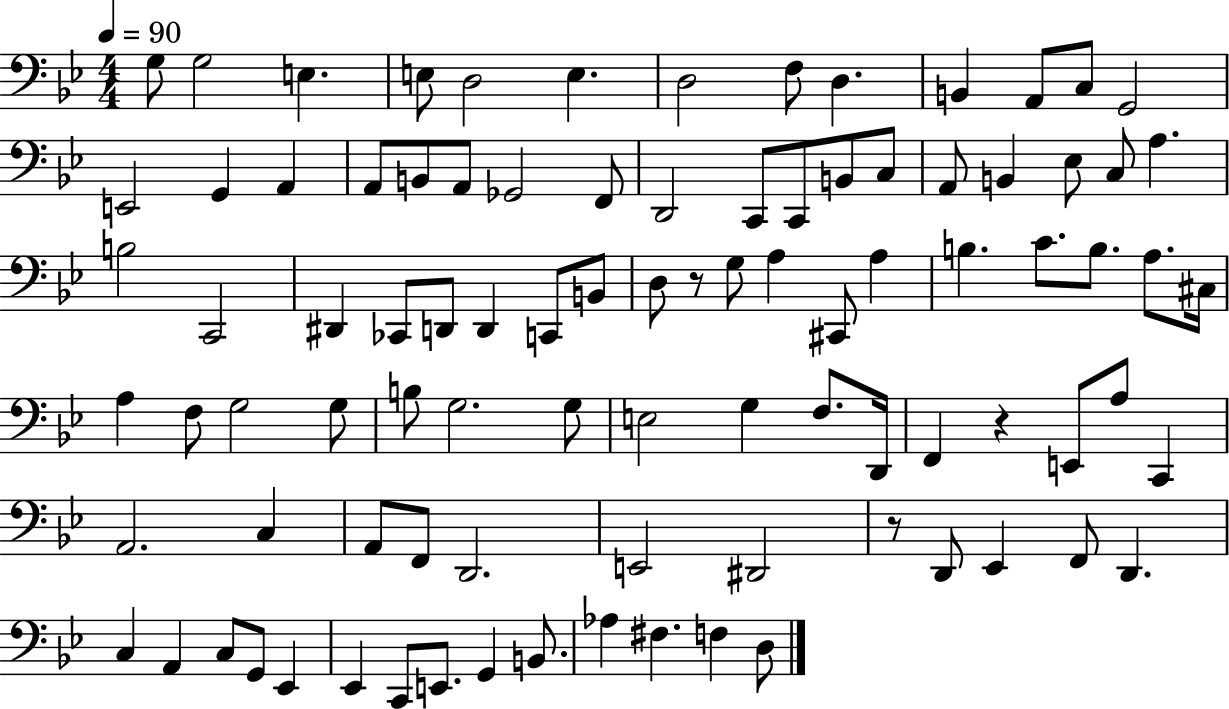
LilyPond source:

{
  \clef bass
  \numericTimeSignature
  \time 4/4
  \key bes \major
  \tempo 4 = 90
  g8 g2 e4. | e8 d2 e4. | d2 f8 d4. | b,4 a,8 c8 g,2 | \break e,2 g,4 a,4 | a,8 b,8 a,8 ges,2 f,8 | d,2 c,8 c,8 b,8 c8 | a,8 b,4 ees8 c8 a4. | \break b2 c,2 | dis,4 ces,8 d,8 d,4 c,8 b,8 | d8 r8 g8 a4 cis,8 a4 | b4. c'8. b8. a8. cis16 | \break a4 f8 g2 g8 | b8 g2. g8 | e2 g4 f8. d,16 | f,4 r4 e,8 a8 c,4 | \break a,2. c4 | a,8 f,8 d,2. | e,2 dis,2 | r8 d,8 ees,4 f,8 d,4. | \break c4 a,4 c8 g,8 ees,4 | ees,4 c,8 e,8. g,4 b,8. | aes4 fis4. f4 d8 | \bar "|."
}